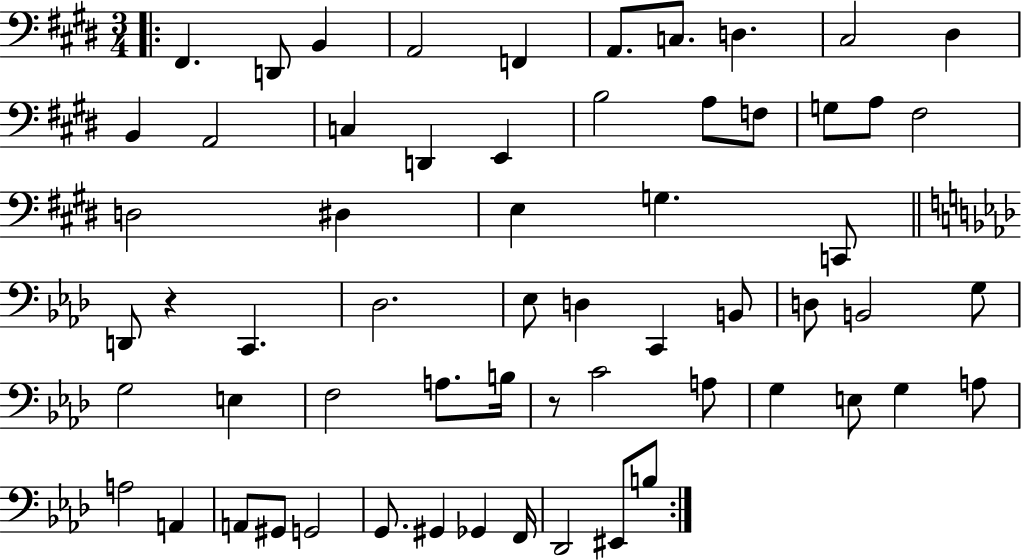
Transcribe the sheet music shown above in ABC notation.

X:1
T:
M:3/4
L:1/8
K:E clef=bass
|: F,,3 =D,, B,,2 | A,,4 =F,,2 | A,,3/2 =C,3/2 =D,3 | C,4 D,2 |
B,,2 A,,4 | =C,2 =D,,2 E,,2 | B,4 A, =F, | =G, A, F,4 |
=D,4 ^D,2 | E,2 =G,3 =C,, ||
K:Ab clef=bass
=D,, z2 C,,3 | D,6 | E, =D,2 C,,2 =B,, | =D, =B,,4 G, |
G,4 =E,2 | F,4 =A,3/2 =B,/2 | z C4 =A, | G,2 =E, G,2 =A, |
=A,4 =A,,2 | =A,, ^G,, =G,,4 | G,,3/2 ^G,,2 _G,,2 F,,/2 | D,,4 ^E,, =B, :|